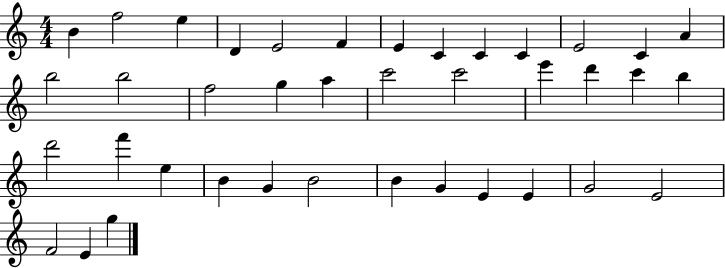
B4/q F5/h E5/q D4/q E4/h F4/q E4/q C4/q C4/q C4/q E4/h C4/q A4/q B5/h B5/h F5/h G5/q A5/q C6/h C6/h E6/q D6/q C6/q B5/q D6/h F6/q E5/q B4/q G4/q B4/h B4/q G4/q E4/q E4/q G4/h E4/h F4/h E4/q G5/q